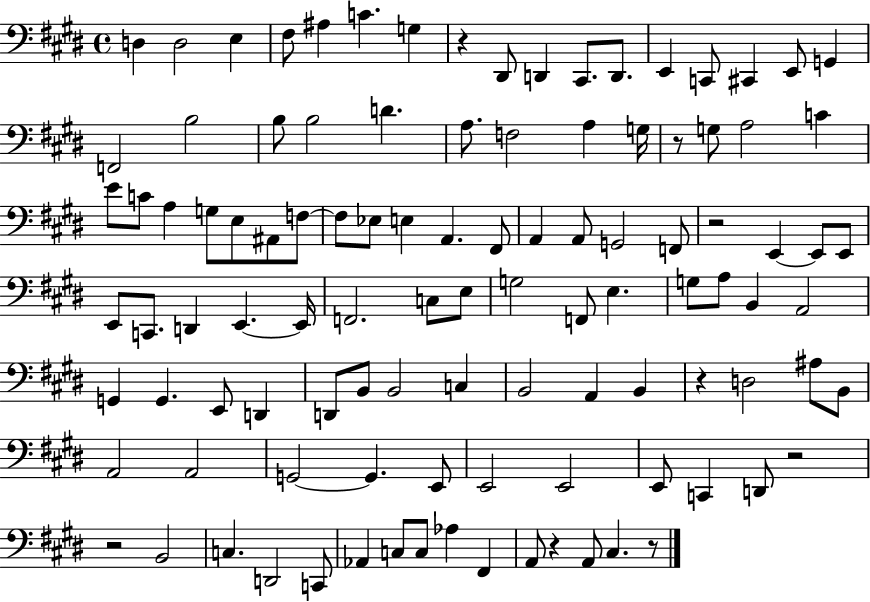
X:1
T:
M:C
L:1/8
K:E clef=bass
=D,2 =D,4 E,2 | F, ^A,2 =C3 =G,2 | z2 D,, =D,,2 C,,3/2 =D,,3/2 | E,,2 =C,, ^C,,2 E,, =G,,2 |
=F,,4 B,4 | B, B,4 =D3 | A,3/2 =F,4 A,2 =G,/2 | z =G, A,4 =C2 |
E =C A,2 =G, E, ^A,, =F,- | =F, _E, =E,2 A,,3 ^F,, | A,,2 A,, =G,,4 =F,, | z4 E,,2- E,, E,, |
E,, =C,,3/2 =D,,2 E,,3- E,,/2 | =F,,6 =C, E, | =G,4 =F,, E,3 | =G, A, B,,2 A,,4 |
=G,,2 =G,,3 E,, =D,,2 | =D,, B,, B,,4 =C,2 | B,,4 A,,2 B,,2 | z2 =D,4 ^A, B,, |
A,,4 A,,4 | =G,,4- =G,,3 E,, | E,,4 E,,4 | E,, =C,,2 =D,, z4 |
z4 B,,4 | =C,3 =D,,4 =C,, | _A,,2 =C, =C, _A,2 F,,2 | A,, z2 A,, C,3 z |]